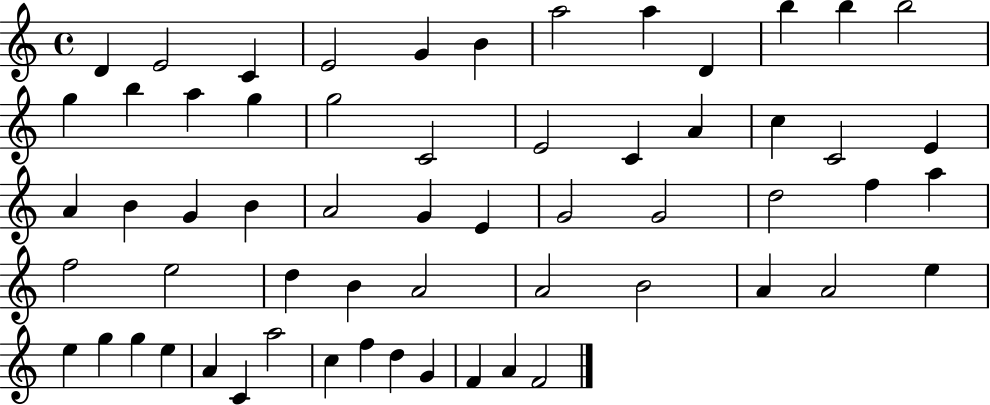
X:1
T:
M:C
L:1/8
K:C
D2 E4 C2 | E4 G2 B2 | a4 a2 D2 | b2 b2 b4 |
g2 b2 a2 g2 | g4 C4 | E4 C2 A2 | c2 C4 E2 |
A2 B2 G2 B2 | A4 G2 E2 | G4 G4 | d4 f2 a2 |
f4 e4 | d2 B2 A4 | A4 B4 | A2 A4 e2 |
e2 g2 g2 e2 | A2 C2 a4 | c2 f2 d2 G2 | F2 A2 F4 |]